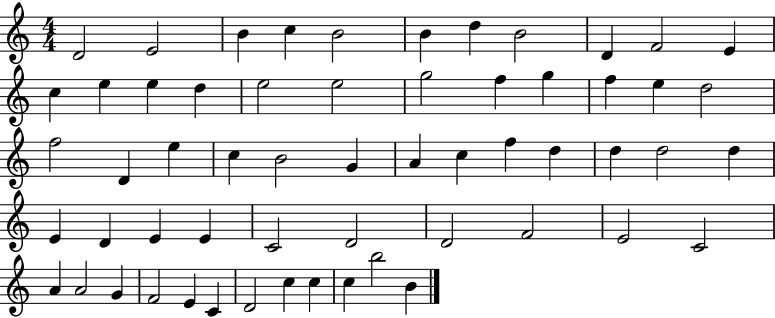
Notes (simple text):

D4/h E4/h B4/q C5/q B4/h B4/q D5/q B4/h D4/q F4/h E4/q C5/q E5/q E5/q D5/q E5/h E5/h G5/h F5/q G5/q F5/q E5/q D5/h F5/h D4/q E5/q C5/q B4/h G4/q A4/q C5/q F5/q D5/q D5/q D5/h D5/q E4/q D4/q E4/q E4/q C4/h D4/h D4/h F4/h E4/h C4/h A4/q A4/h G4/q F4/h E4/q C4/q D4/h C5/q C5/q C5/q B5/h B4/q